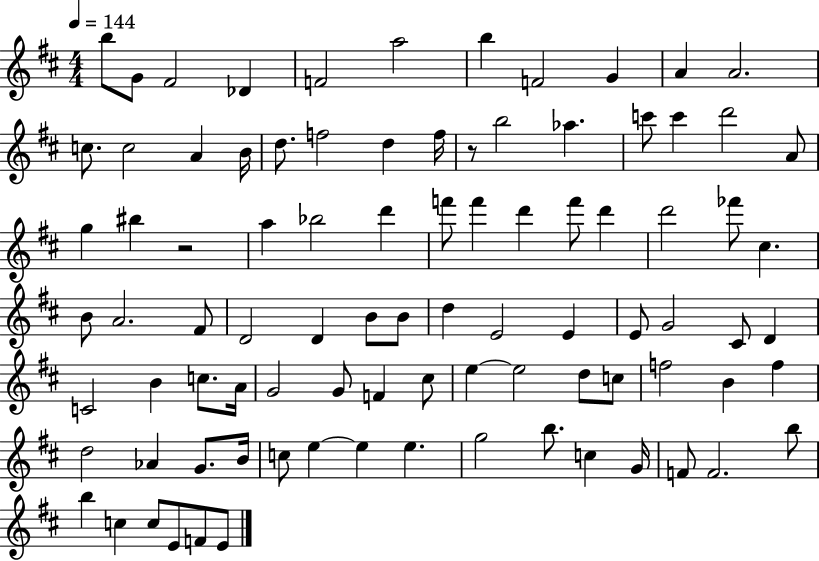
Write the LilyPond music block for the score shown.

{
  \clef treble
  \numericTimeSignature
  \time 4/4
  \key d \major
  \tempo 4 = 144
  b''8 g'8 fis'2 des'4 | f'2 a''2 | b''4 f'2 g'4 | a'4 a'2. | \break c''8. c''2 a'4 b'16 | d''8. f''2 d''4 f''16 | r8 b''2 aes''4. | c'''8 c'''4 d'''2 a'8 | \break g''4 bis''4 r2 | a''4 bes''2 d'''4 | f'''8 f'''4 d'''4 f'''8 d'''4 | d'''2 fes'''8 cis''4. | \break b'8 a'2. fis'8 | d'2 d'4 b'8 b'8 | d''4 e'2 e'4 | e'8 g'2 cis'8 d'4 | \break c'2 b'4 c''8. a'16 | g'2 g'8 f'4 cis''8 | e''4~ e''2 d''8 c''8 | f''2 b'4 f''4 | \break d''2 aes'4 g'8. b'16 | c''8 e''4~ e''4 e''4. | g''2 b''8. c''4 g'16 | f'8 f'2. b''8 | \break b''4 c''4 c''8 e'8 f'8 e'8 | \bar "|."
}